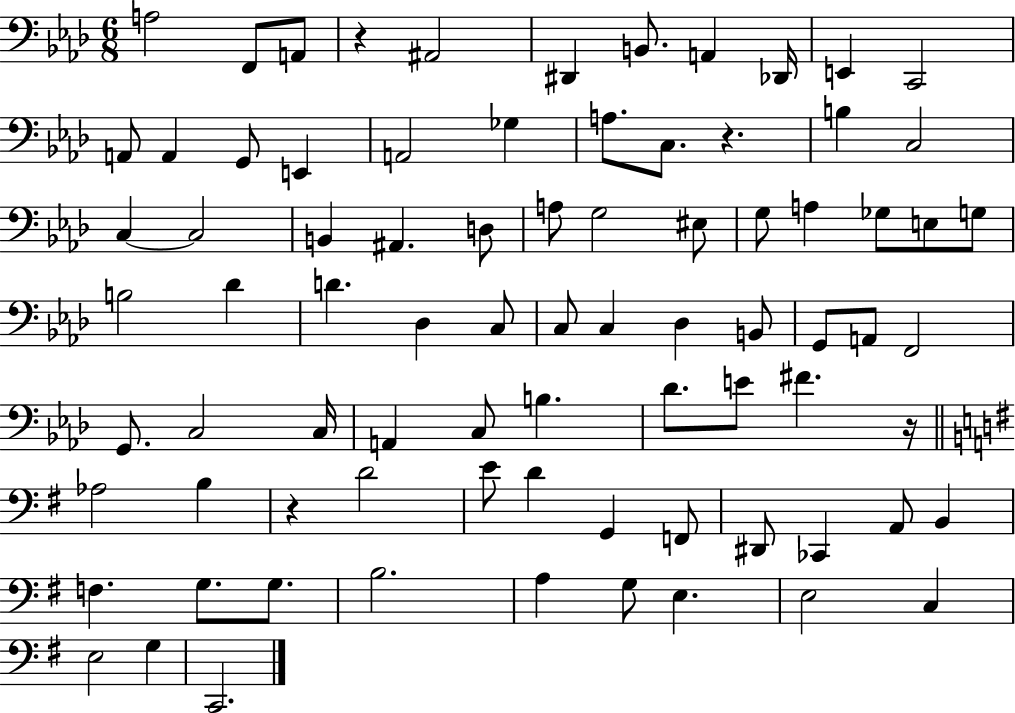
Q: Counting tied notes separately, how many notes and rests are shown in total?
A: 81